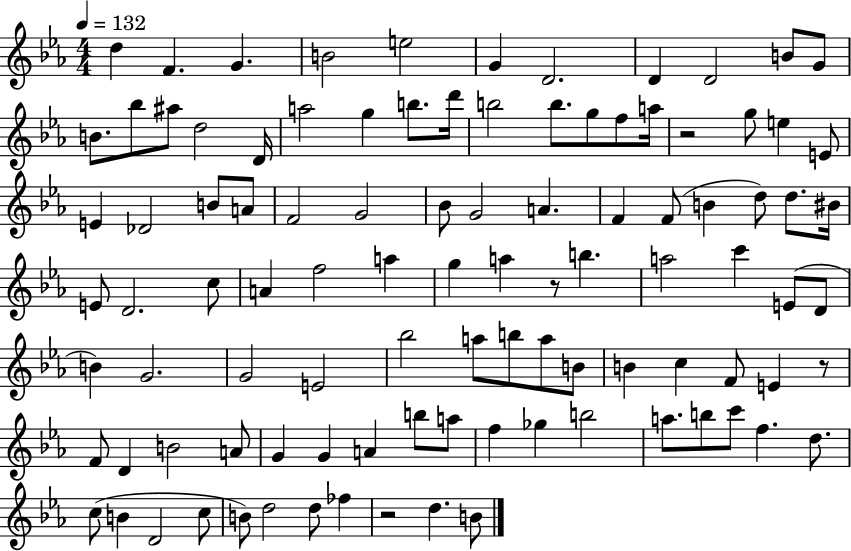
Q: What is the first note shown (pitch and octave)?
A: D5